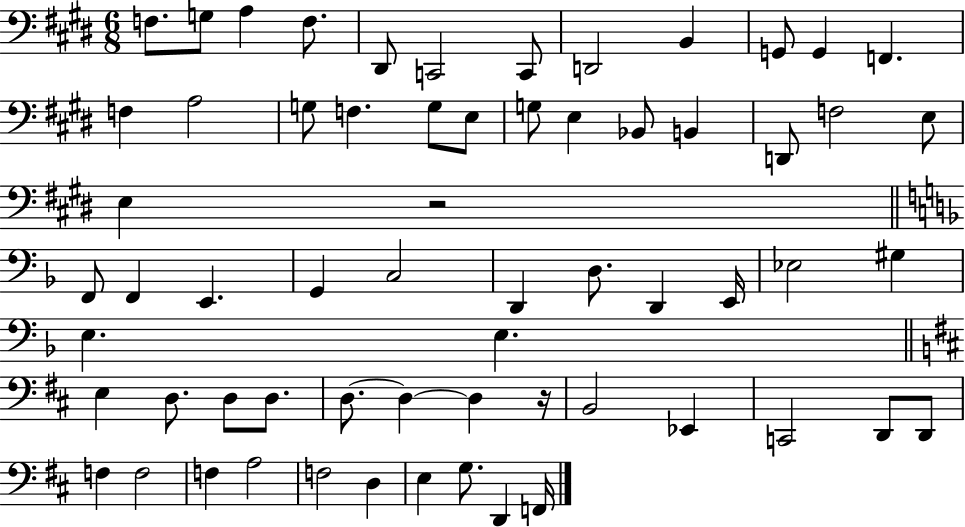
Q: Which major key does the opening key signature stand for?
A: E major